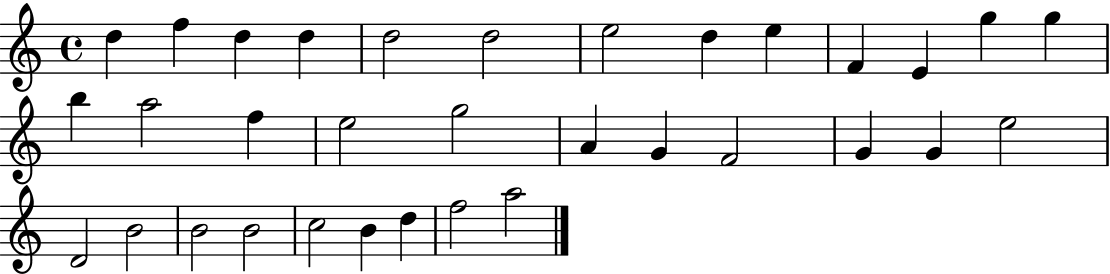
X:1
T:
M:C
L:1/8
K:C
d2 f2 d2 d2 | d4 d4 | e4 d2 e2 | F2 E2 g2 g2 |
b2 a4 f2 | e4 g4 | A2 G2 F4 | G2 G2 e4 |
D4 B4 | B4 B4 | c4 B2 d2 | f4 a4 |]